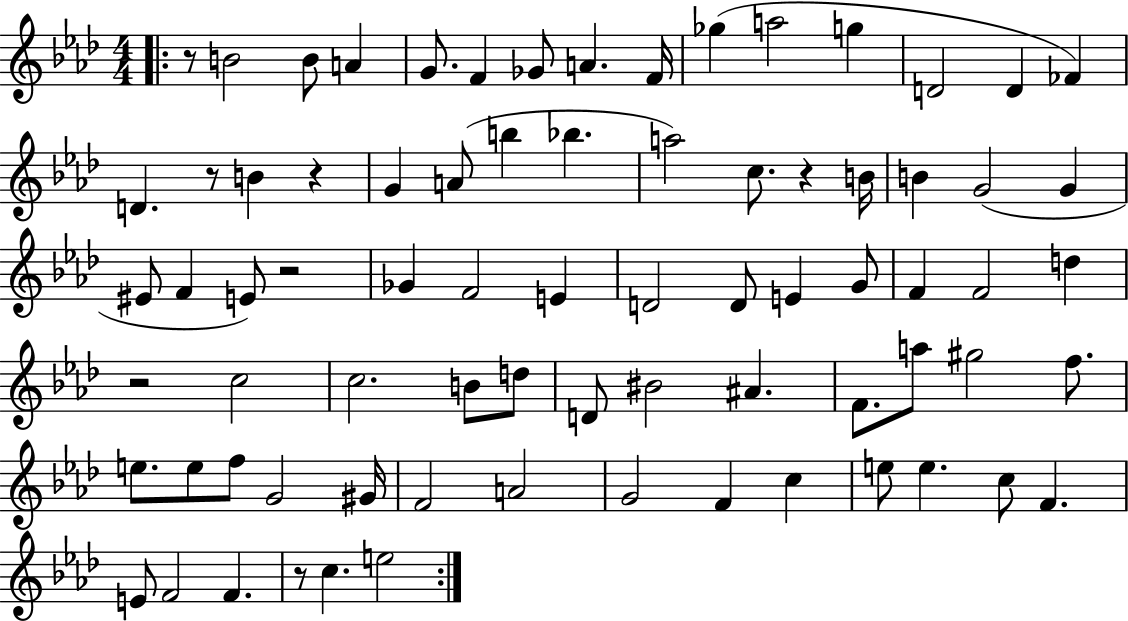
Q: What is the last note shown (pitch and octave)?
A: E5